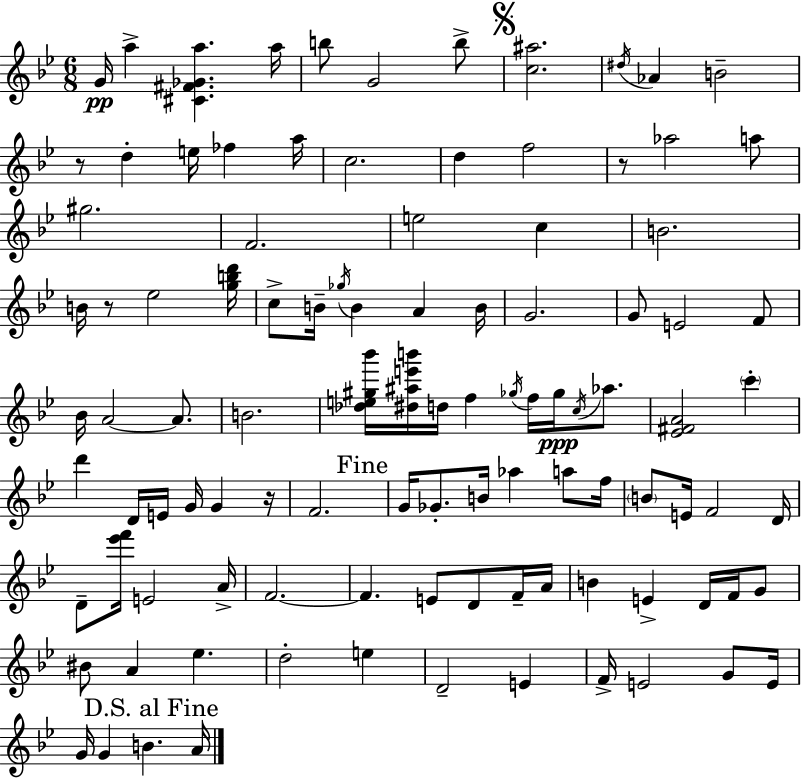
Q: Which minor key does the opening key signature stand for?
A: G minor